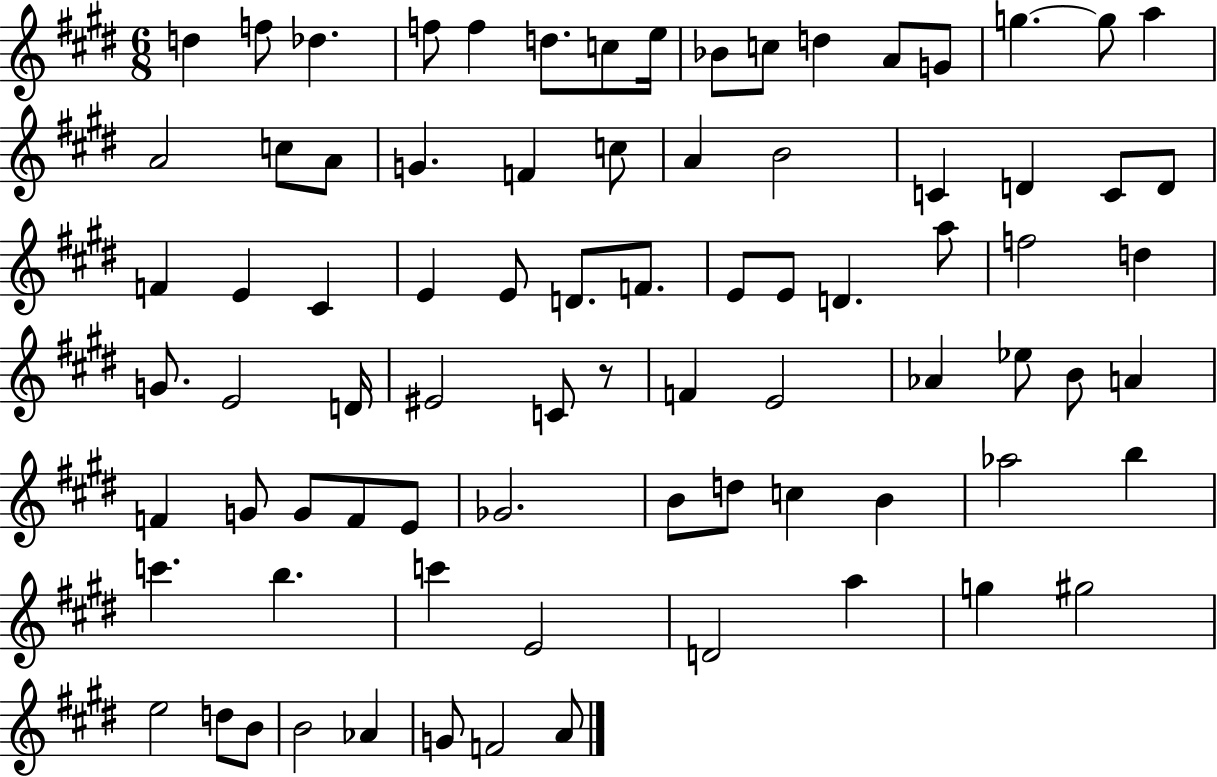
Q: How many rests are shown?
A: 1